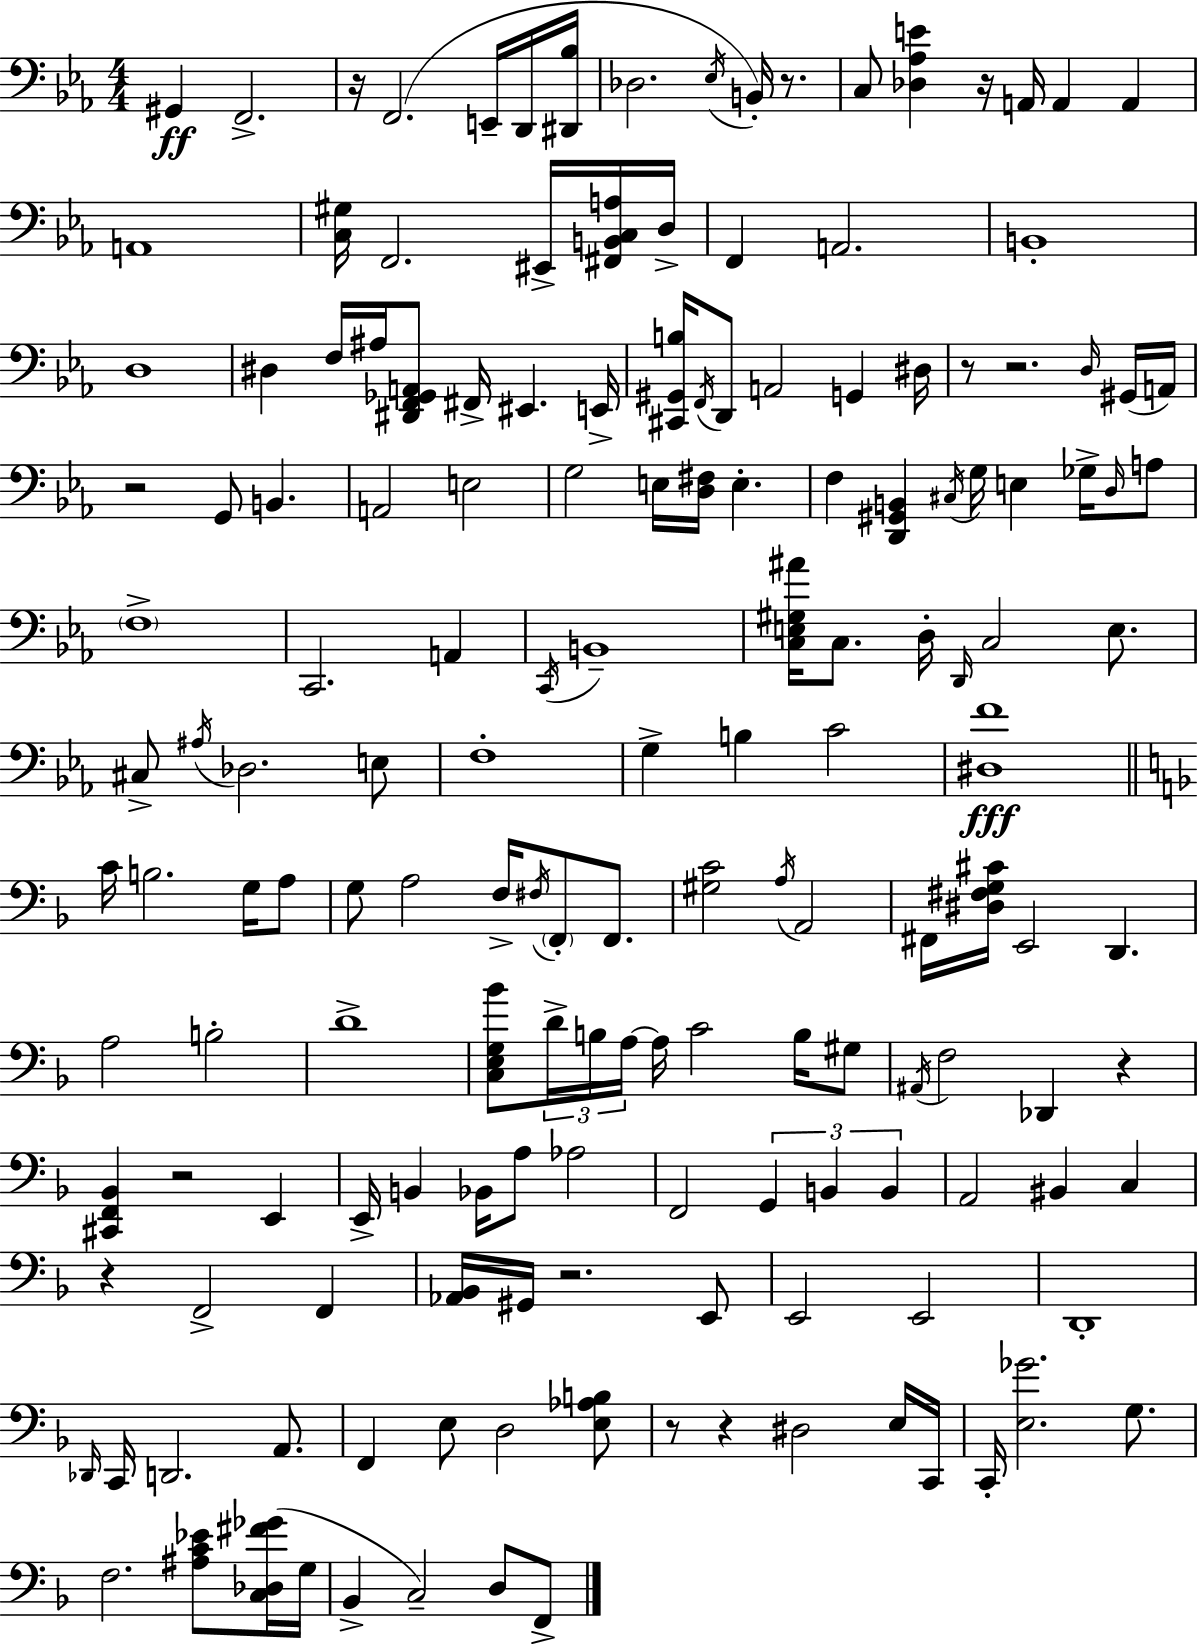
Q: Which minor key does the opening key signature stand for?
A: C minor